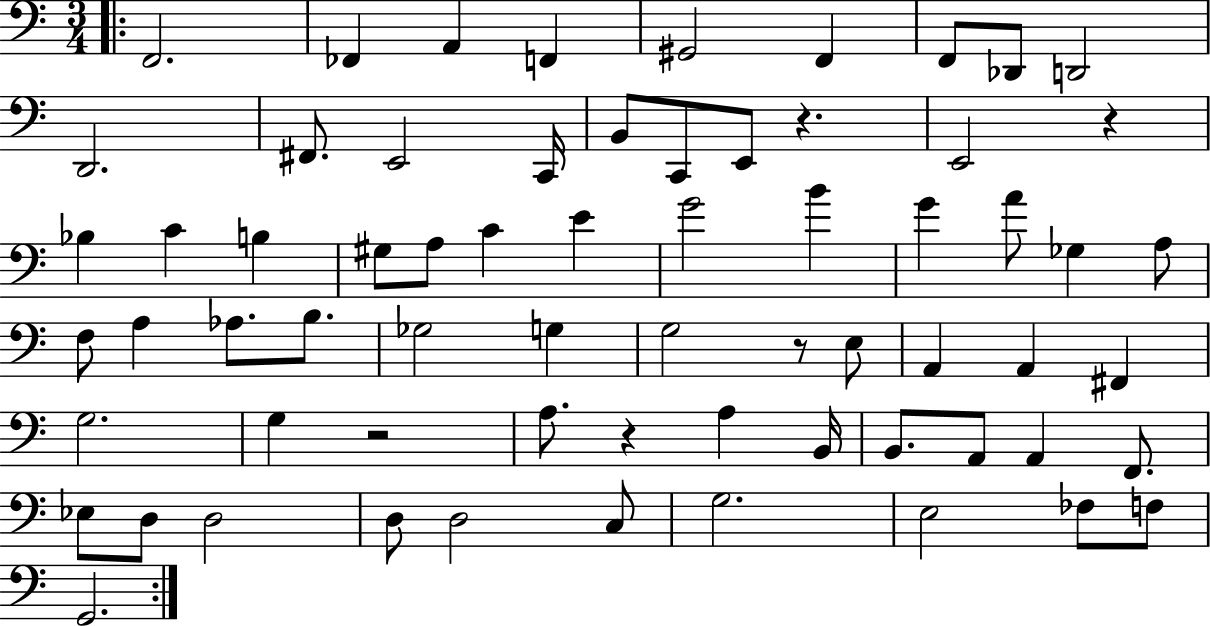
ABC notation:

X:1
T:
M:3/4
L:1/8
K:C clef=bass
|: F,,6 | _F,,2 A,,2 =F,,2 | ^G,,4 F,,2 | F,, _D,, =D,,4 |
D,,6 | ^F,,3/2 E,,4 C,,/2 | B,, C,, E,, z3 | E,,4 z2 |
_B,2 C2 =B,2 | ^G, A, C2 E2 | G4 B2 | G2 A _G,2 A, |
F, A,2 _A,3/2 B,3/2 | _G,4 =G,2 | G,4 z E, | A,,2 A,,2 ^F,,2 |
G,6 | G,2 z4 | A,3/2 z2 A,2 B,,/2 | B,,3/2 A,, A,,2 F,,3/2 |
_E, D, D,4 | D, D,4 C, | G,6 | E,4 _F, =F, |
G,,6 :|